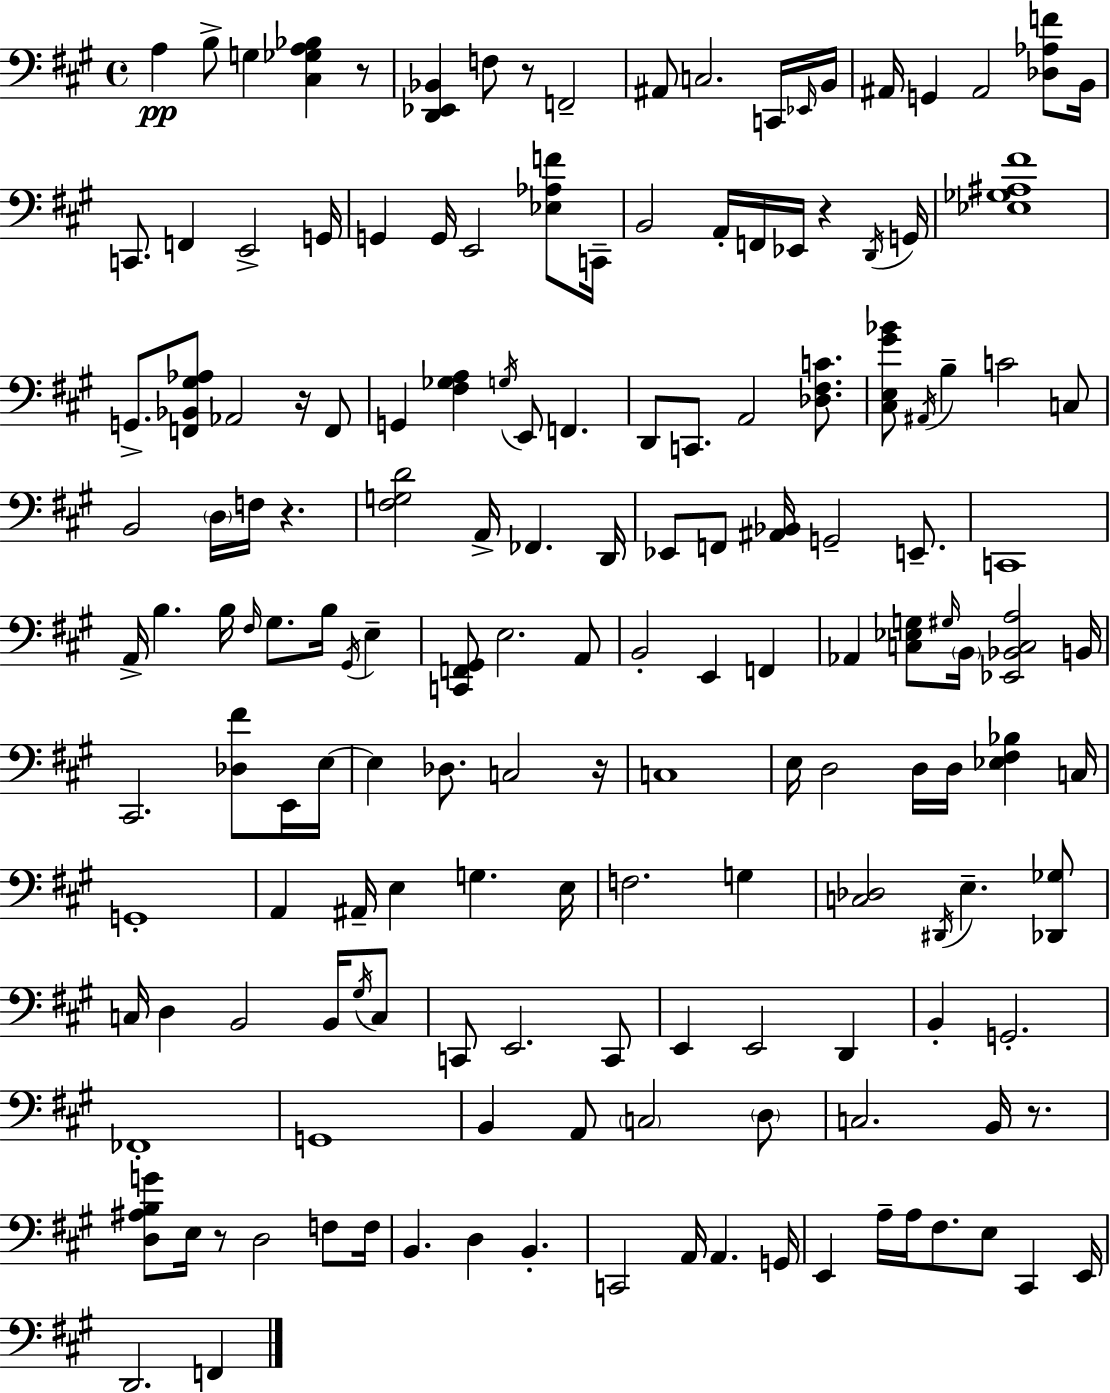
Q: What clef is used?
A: bass